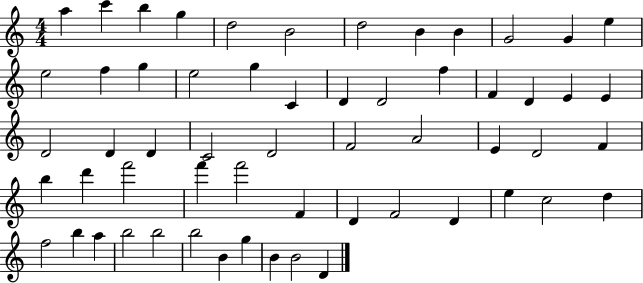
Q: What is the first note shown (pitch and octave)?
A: A5